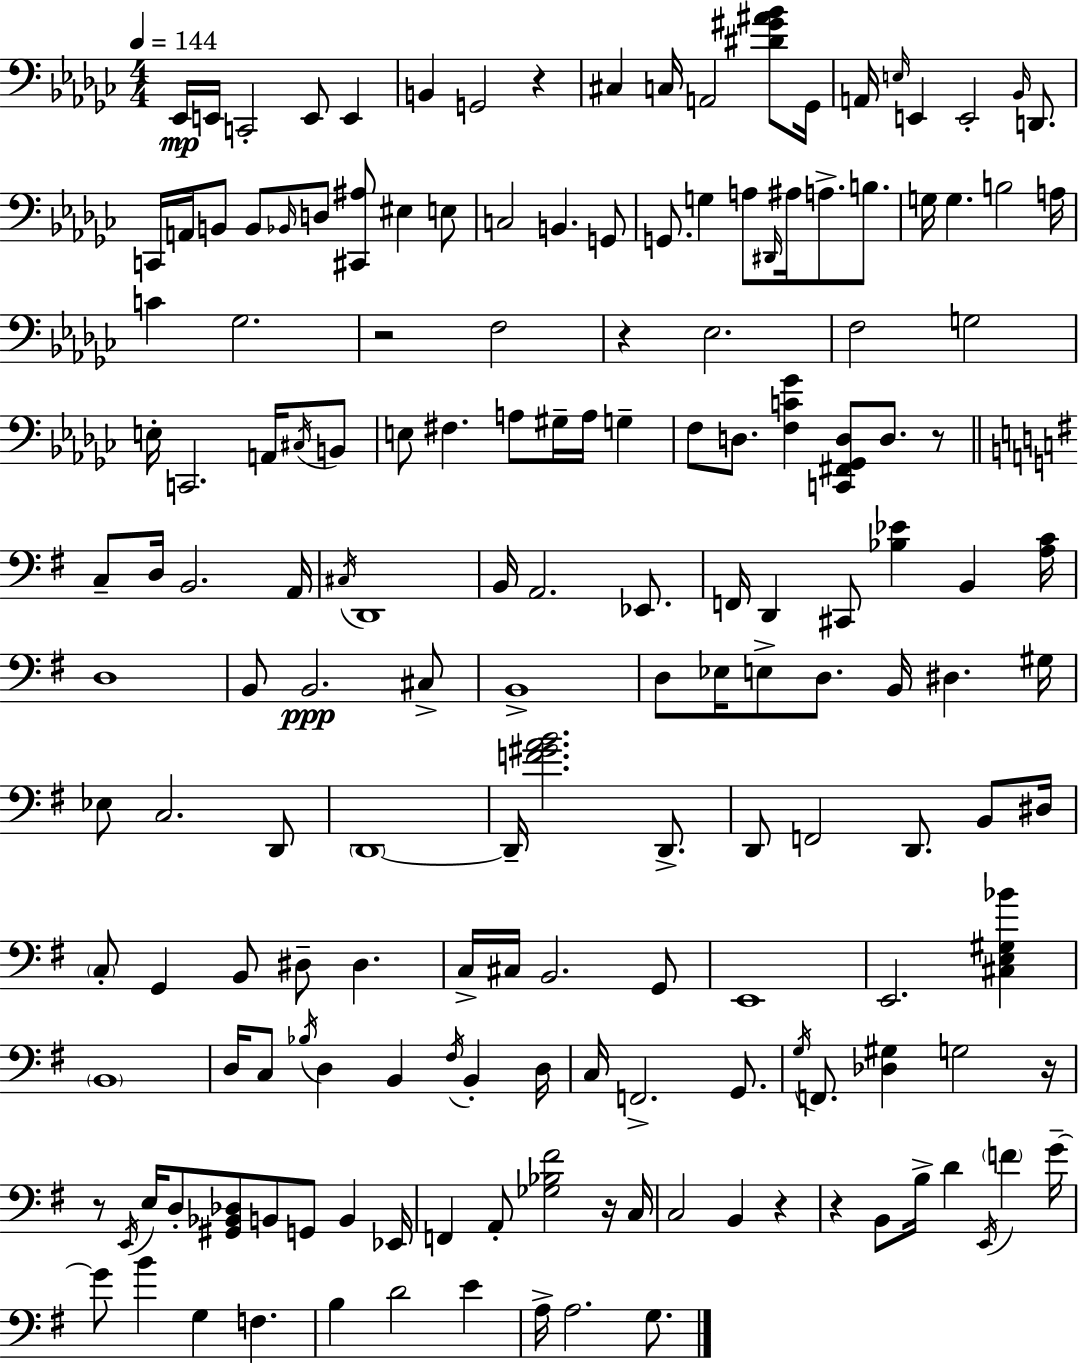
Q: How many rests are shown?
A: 9